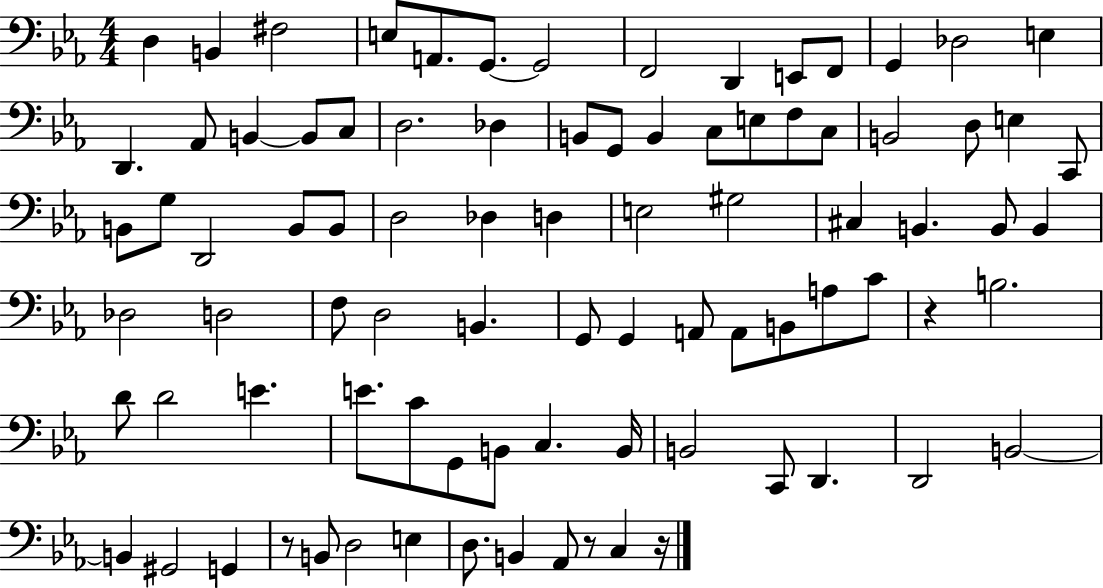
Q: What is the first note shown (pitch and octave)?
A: D3